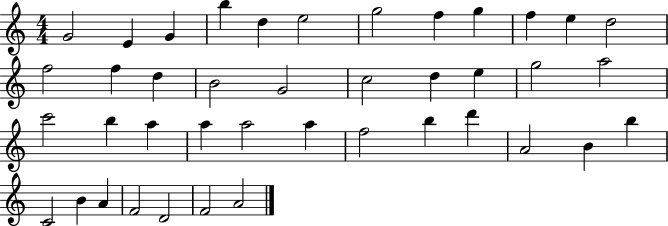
X:1
T:
M:4/4
L:1/8
K:C
G4 E2 G2 | b2 d2 e4 | g4 f2 g2 | f2 e2 d4 |
f4 f2 d2 | B4 G4 | c4 d2 e2 | g4 a4 |
c'4 b2 a2 | a2 a4 a2 | f4 b2 d'2 | A4 B2 b2 |
C4 B2 A2 | F4 D4 | F4 A4 |]